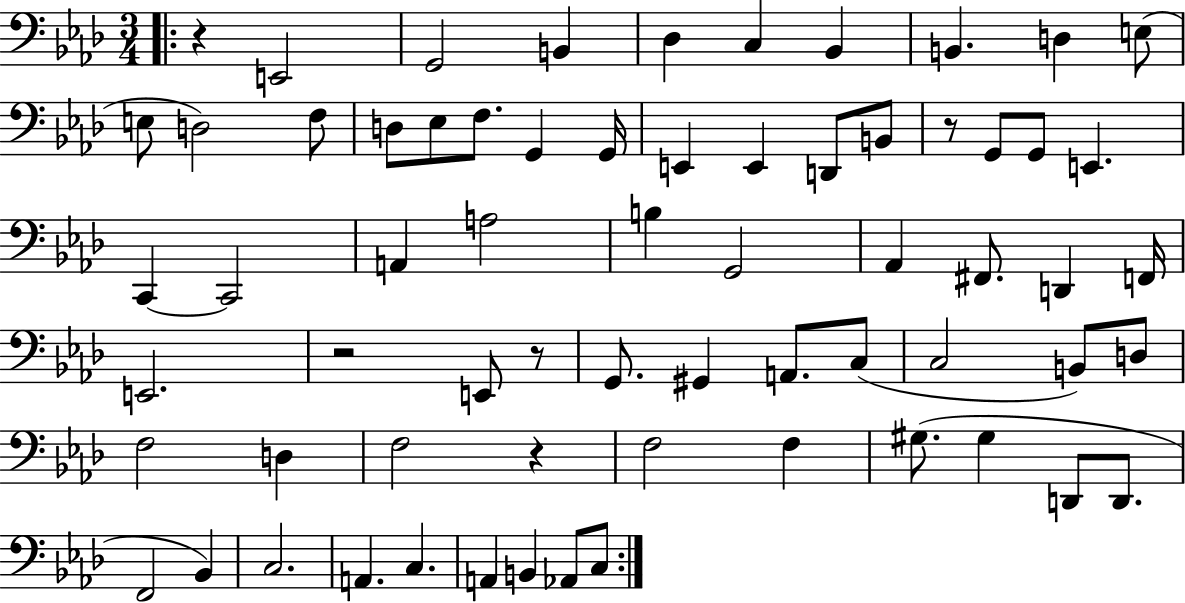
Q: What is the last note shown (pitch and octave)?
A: C3